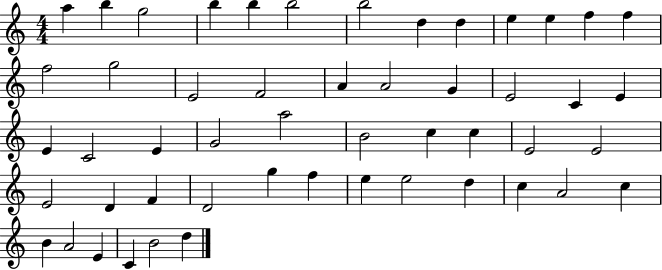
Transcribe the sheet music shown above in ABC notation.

X:1
T:
M:4/4
L:1/8
K:C
a2 b2 g4 | b2 b2 b4 | b4 d2 d2 | e2 e2 f2 f2 |
f4 g4 | E4 F4 | A2 A4 G2 | E4 C2 E2 |
E2 C4 E2 | G4 a4 | B4 c2 c2 | E4 E4 |
E4 D2 F2 | D4 g2 f2 | e2 e4 d2 | c2 A4 c2 |
B2 A4 E2 | C2 B4 d2 |]